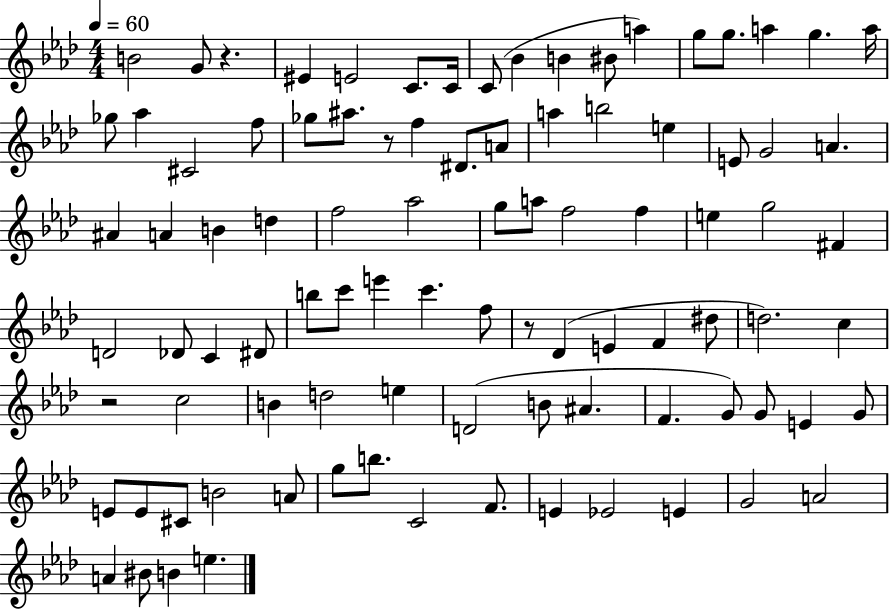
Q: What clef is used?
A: treble